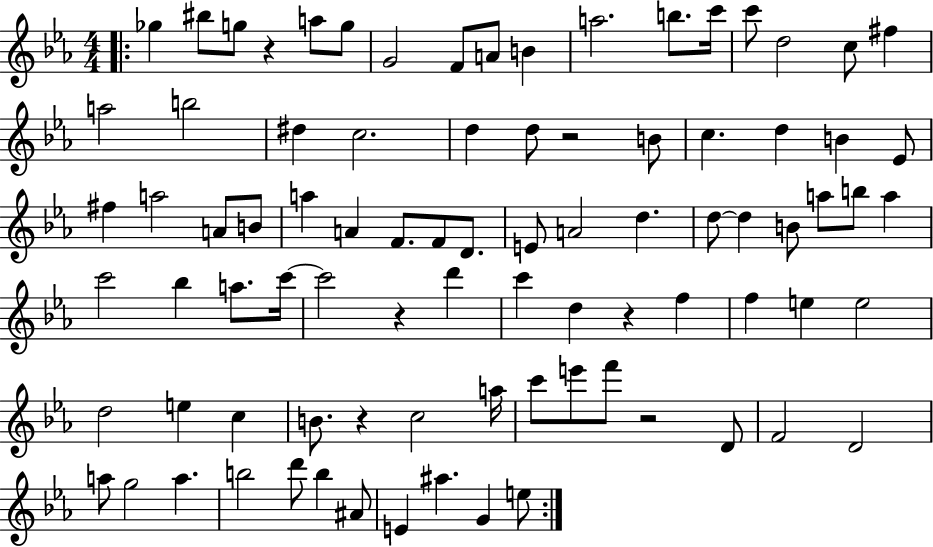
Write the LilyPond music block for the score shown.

{
  \clef treble
  \numericTimeSignature
  \time 4/4
  \key ees \major
  \repeat volta 2 { \bar ".|:" ges''4 bis''8 g''8 r4 a''8 g''8 | g'2 f'8 a'8 b'4 | a''2. b''8. c'''16 | c'''8 d''2 c''8 fis''4 | \break a''2 b''2 | dis''4 c''2. | d''4 d''8 r2 b'8 | c''4. d''4 b'4 ees'8 | \break fis''4 a''2 a'8 b'8 | a''4 a'4 f'8. f'8 d'8. | e'8 a'2 d''4. | d''8~ d''4 b'8 a''8 b''8 a''4 | \break c'''2 bes''4 a''8. c'''16~ | c'''2 r4 d'''4 | c'''4 d''4 r4 f''4 | f''4 e''4 e''2 | \break d''2 e''4 c''4 | b'8. r4 c''2 a''16 | c'''8 e'''8 f'''8 r2 d'8 | f'2 d'2 | \break a''8 g''2 a''4. | b''2 d'''8 b''4 ais'8 | e'4 ais''4. g'4 e''8 | }
}